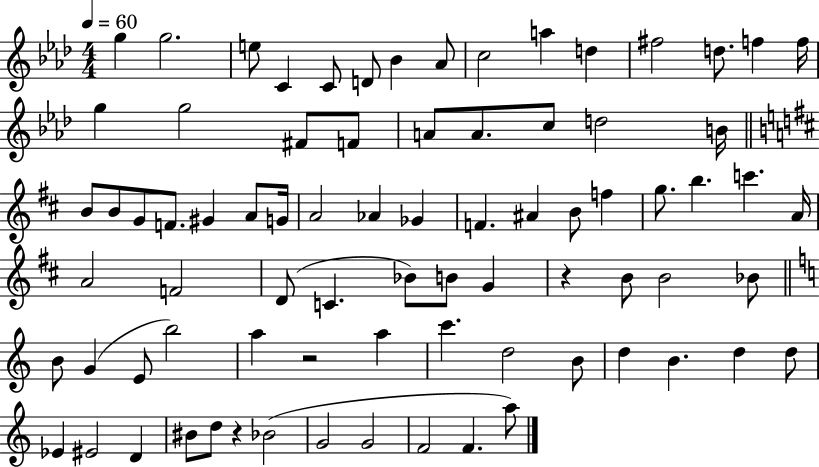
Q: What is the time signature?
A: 4/4